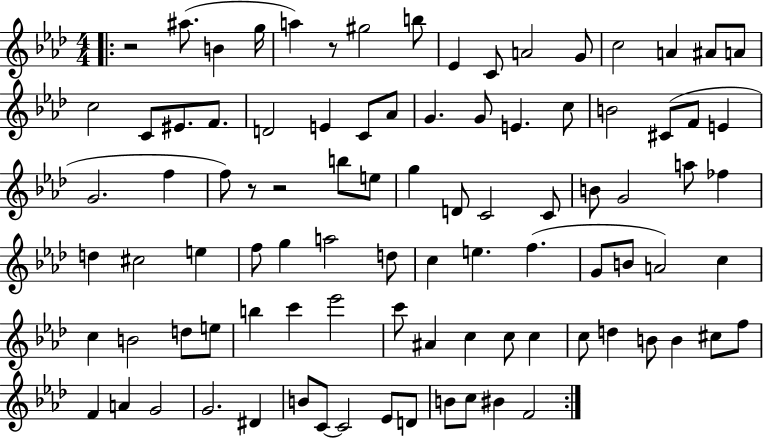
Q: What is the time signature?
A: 4/4